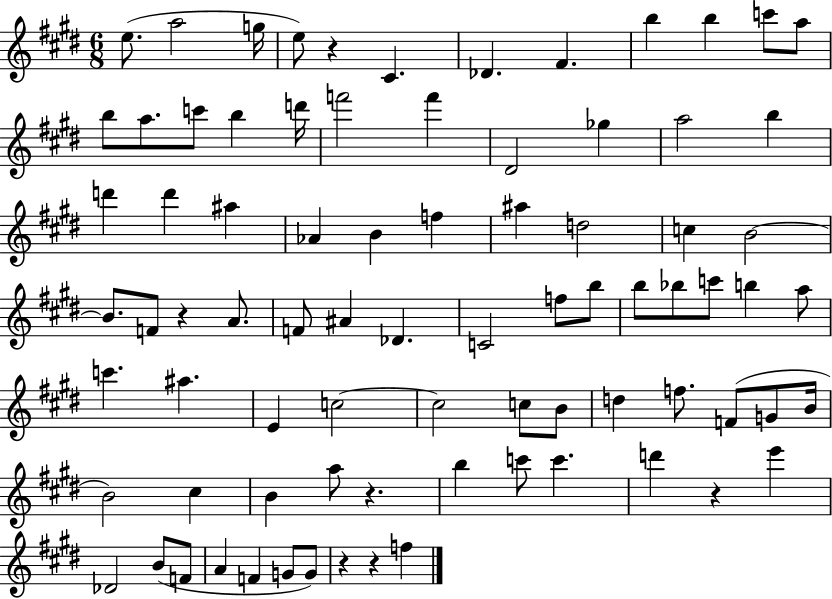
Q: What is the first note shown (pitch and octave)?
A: E5